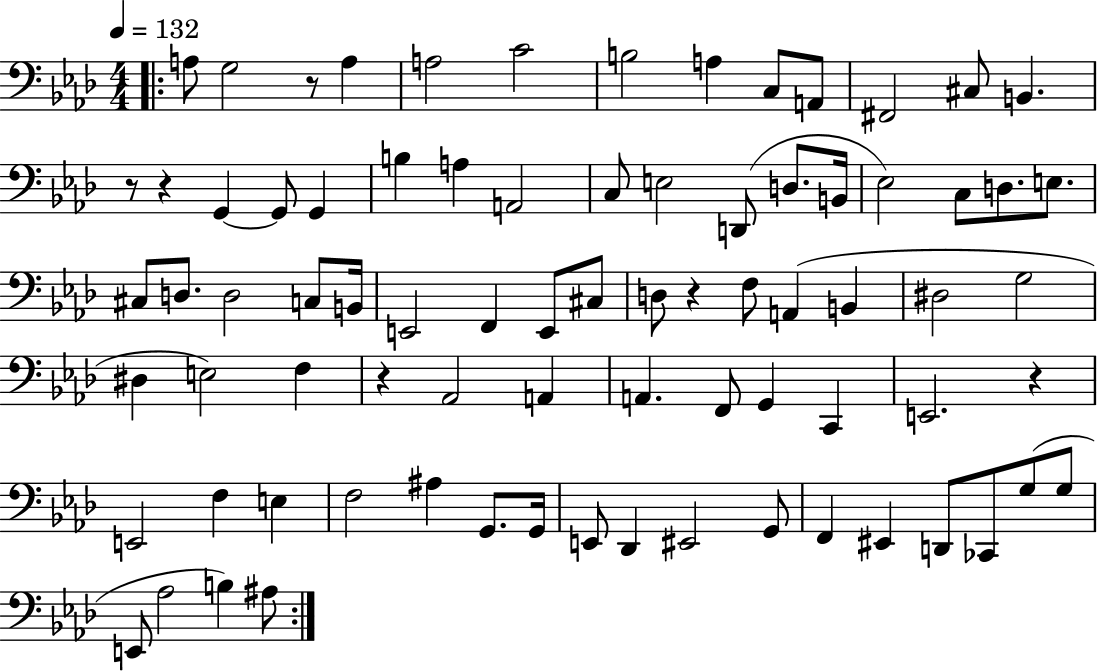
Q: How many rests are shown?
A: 6